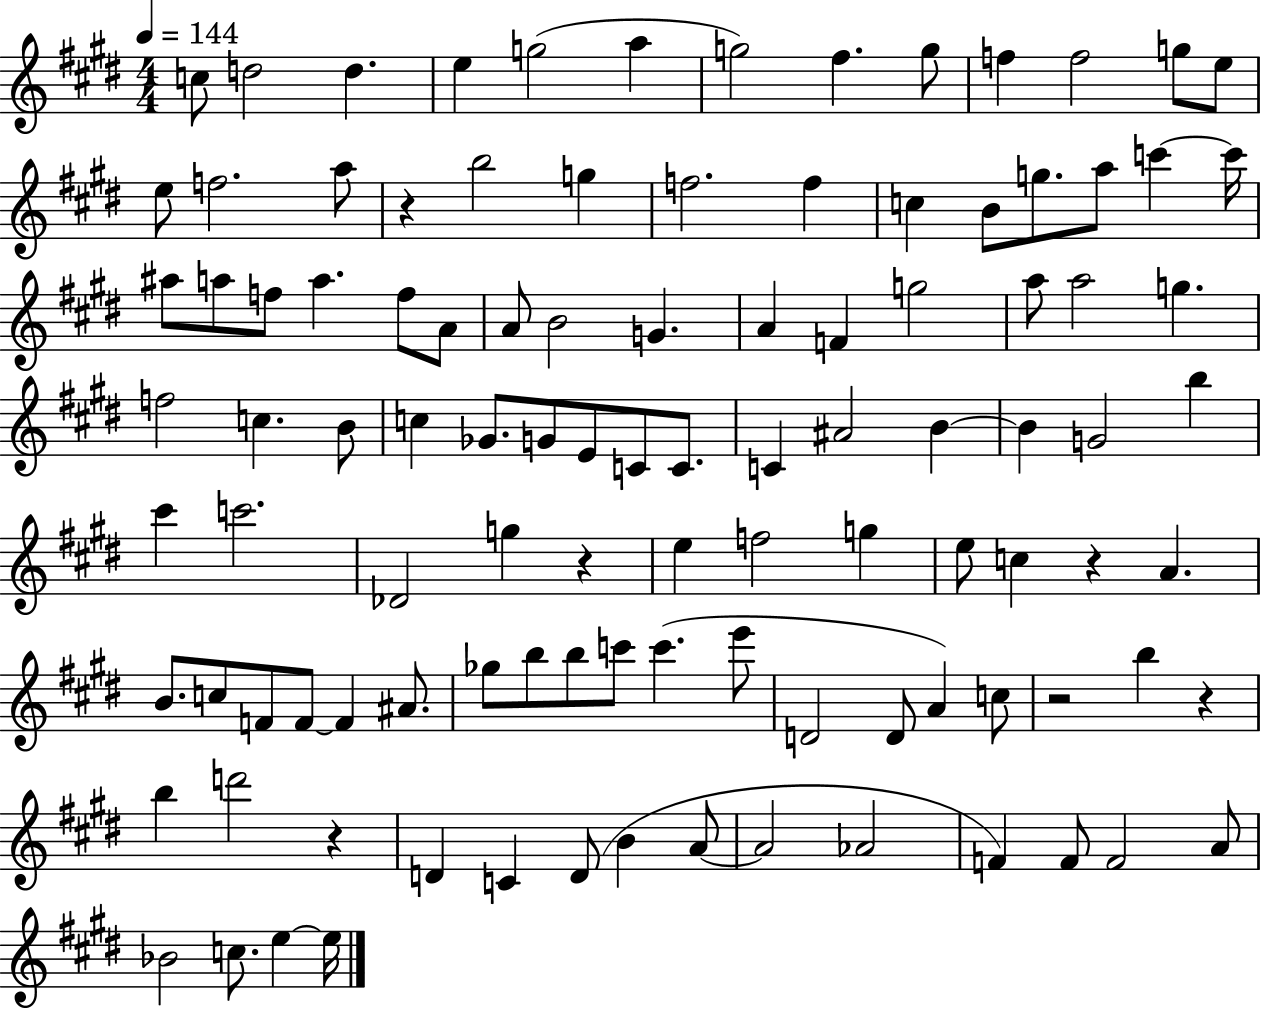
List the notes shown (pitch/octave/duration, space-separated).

C5/e D5/h D5/q. E5/q G5/h A5/q G5/h F#5/q. G5/e F5/q F5/h G5/e E5/e E5/e F5/h. A5/e R/q B5/h G5/q F5/h. F5/q C5/q B4/e G5/e. A5/e C6/q C6/s A#5/e A5/e F5/e A5/q. F5/e A4/e A4/e B4/h G4/q. A4/q F4/q G5/h A5/e A5/h G5/q. F5/h C5/q. B4/e C5/q Gb4/e. G4/e E4/e C4/e C4/e. C4/q A#4/h B4/q B4/q G4/h B5/q C#6/q C6/h. Db4/h G5/q R/q E5/q F5/h G5/q E5/e C5/q R/q A4/q. B4/e. C5/e F4/e F4/e F4/q A#4/e. Gb5/e B5/e B5/e C6/e C6/q. E6/e D4/h D4/e A4/q C5/e R/h B5/q R/q B5/q D6/h R/q D4/q C4/q D4/e B4/q A4/e A4/h Ab4/h F4/q F4/e F4/h A4/e Bb4/h C5/e. E5/q E5/s